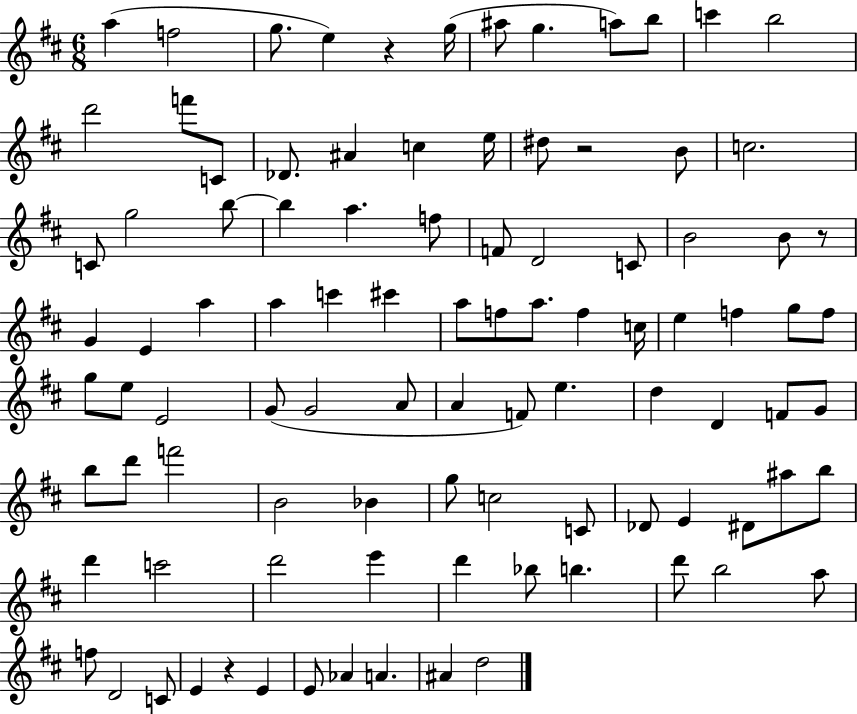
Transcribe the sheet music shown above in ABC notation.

X:1
T:
M:6/8
L:1/8
K:D
(a2 =f4 | g3/2 e2) z2 (g/2 | ^a g3 =a) b | =c'2 b4 |
d'4 =f' =C | _D3/2 ^A2 =c2 e/2 | ^d z4 B | =c6 |
=C g4 b- | b2 a3 =f | =F D4 =C | B4 B z |
G2 E2 a2 | a2 =c'2 ^c'2 | a =f a3/2 =f2 =c/2 | e2 =f2 g =f |
g e E4 | (G G4 A | A2 =F) e3 | d2 D2 =F G |
b d' =f'4 | B4 _B2 | g =c4 =C | _D E2 ^D ^a b |
d'2 =c'4 | d'4 e'2 | d'2 _b =b3 | d' b4 a |
=f D4 =C | E2 z2 E2 | E _A2 =A3 | ^A2 d4 |]